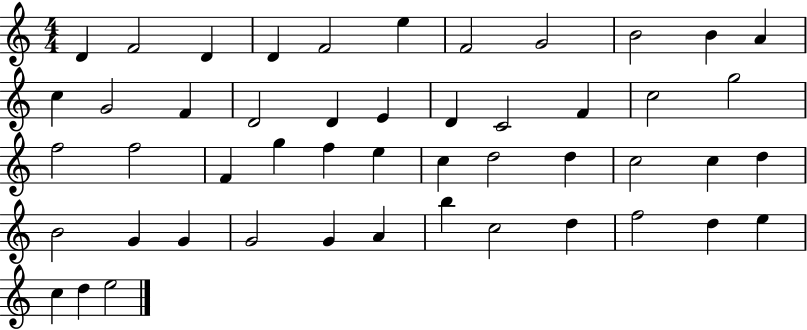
X:1
T:
M:4/4
L:1/8
K:C
D2 F4 D2 | D2 F4 e2 | F4 G4 | B4 B2 A2 |
c2 G4 F2 | D4 D2 E2 | D2 C4 F2 | c4 g4 |
f4 f4 | F2 g2 f2 e2 | c2 d4 d2 | c4 c2 d2 |
B4 G2 G2 | G4 G2 A2 | b2 c4 d2 | f4 d2 e2 |
c2 d2 e4 |]